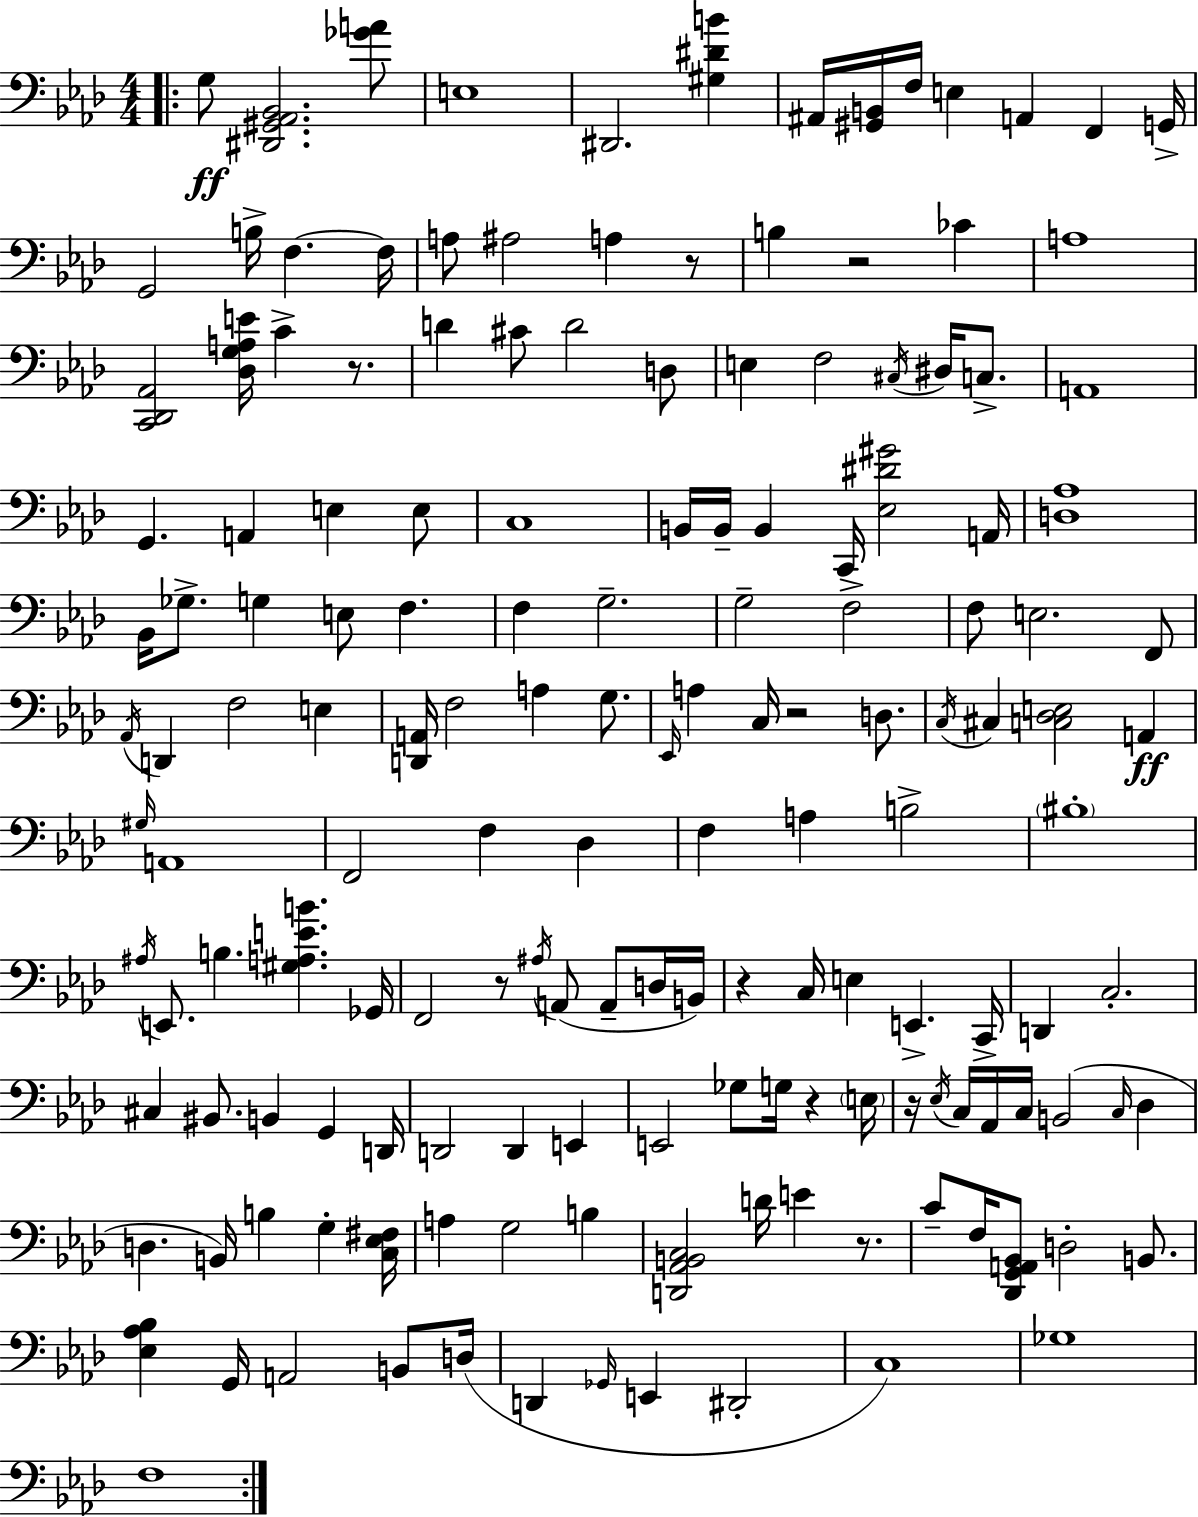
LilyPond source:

{
  \clef bass
  \numericTimeSignature
  \time 4/4
  \key aes \major
  \repeat volta 2 { \bar ".|:" g8\ff <dis, gis, aes, bes,>2. <ges' a'>8 | e1 | dis,2. <gis dis' b'>4 | ais,16 <gis, b,>16 f16 e4 a,4 f,4 g,16-> | \break g,2 b16-> f4.~ f16 | a8 ais2 a4 r8 | b4 r2 ces'4 | a1 | \break <c, des, aes,>2 <des g a e'>16 c'4-> r8. | d'4 cis'8 d'2 d8 | e4 f2 \acciaccatura { cis16 } dis16 c8.-> | a,1 | \break g,4. a,4 e4 e8 | c1 | b,16 b,16-- b,4 c,16 <ees dis' gis'>2 a,16 | <d aes>1 | \break bes,16 ges8.-> g4 e8 f4. | f4 g2.-- | g2-- f2-> | f8 e2. f,8 | \break \acciaccatura { aes,16 } d,4 f2 e4 | <d, a,>16 f2 a4 g8. | \grace { ees,16 } a4 c16 r2 d8. | \acciaccatura { c16 } cis4 <c des e>2 a,4\ff | \break \grace { gis16 } a,1 | f,2 f4 des4 | f4 a4 b2-> | \parenthesize bis1-. | \break \acciaccatura { ais16 } e,8. b4. <gis a e' b'>4. ges,16 | f,2 r8 \acciaccatura { ais16 } a,8( a,8-- d16 b,16) | r4 c16 e4 e,4.-> c,16-> | d,4 c2.-. | \break cis4 bis,8. b,4 g,4 d,16 | d,2 d,4 e,4 | e,2 ges8 g16 r4 \parenthesize e16 | r16 \acciaccatura { ees16 } c16 aes,16 c16 b,2( \grace { c16 } des4 | \break d4. b,16) b4 g4-. <c ees fis>16 | a4 g2 b4 | <d, aes, b, c>2 d'16 e'4 r8. | c'8-- f16 <des, g, a, bes,>8 d2-. b,8. | \break <ees aes bes>4 g,16 a,2 b,8 d16( | d,4 \grace { ges,16 } e,4 dis,2-. | c1) | ges1 | \break f1 | }
}